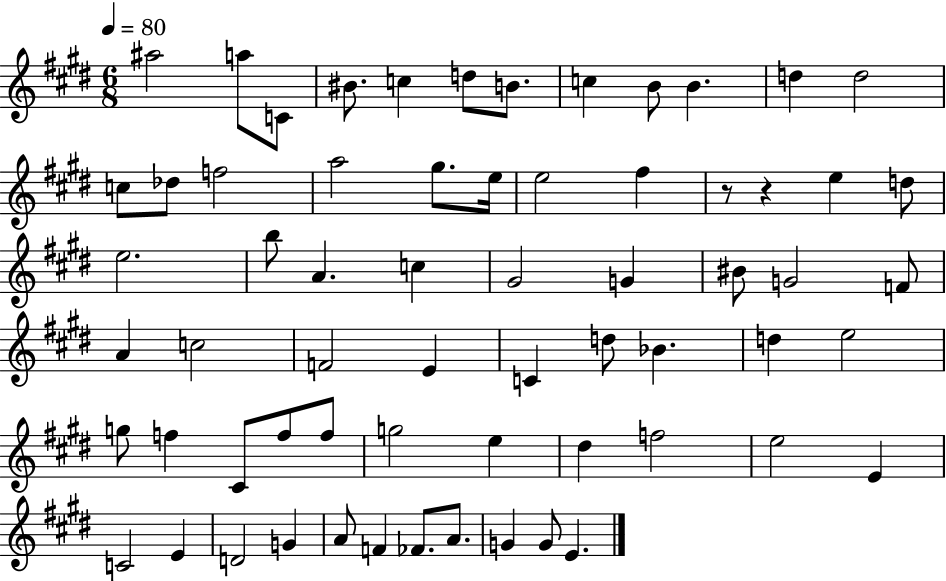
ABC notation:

X:1
T:
M:6/8
L:1/8
Q:1/4=80
K:E
^a4 =a =C | ^B3/2 =c2 =d =B3/2 | =c2 B B3 | =d2 =d4 |
=c _d =f4 | a4 g3/2 e/2 | e4 f2 | z z2 e2 =d |
e6 | b A3 =c2 | G4 =G2 | ^B =G4 =F |
A2 =c4 | =F4 E2 | =C2 =d _B3 | =d2 e4 |
=g =f2 C =f =f | =g4 e2 | d2 =f4 | e4 E2 |
=C4 E2 | =D4 =G2 | A =F2 _F3/2 A3/2 | =G2 =G E3 |]